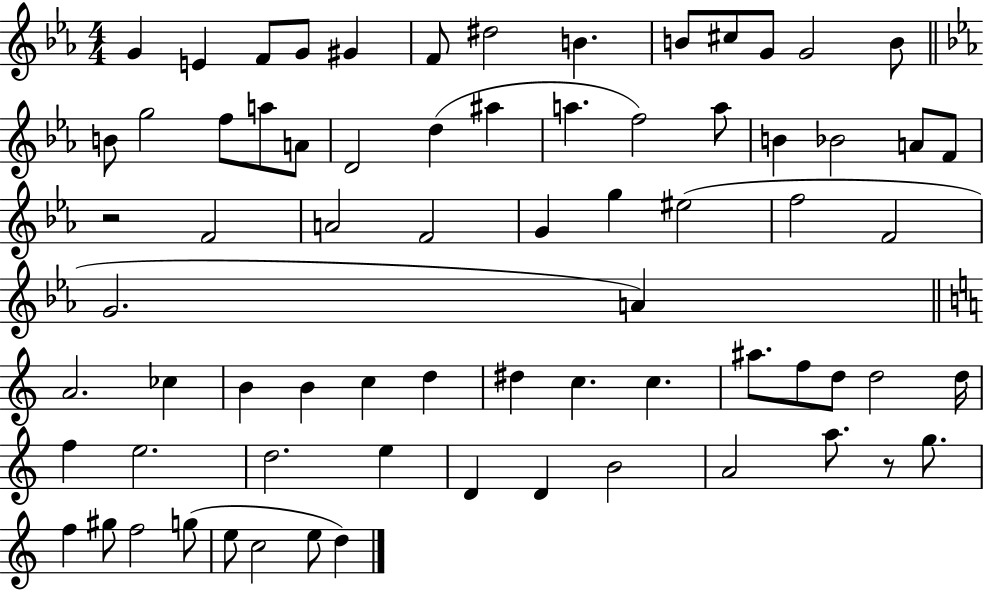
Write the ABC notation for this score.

X:1
T:
M:4/4
L:1/8
K:Eb
G2 =E2 F G ^G2 | F ^d4 =B3 | =B ^c G G4 =B ||
K:Cm
=B g4 f =a =A | D4 (d2 ^a2 | =a3 f4) =a | =B2 _B4 =A F |
z4 F4 | =A4 F4 | G2 g2 (^e4 | f4 F4 |
G6 =A2) ||
K:C
A6 _c2 | B2 B2 c2 d2 | ^d2 c3 c3 | ^a3/2 f d d4 d/2 |
f2 e6 | d6 e2 | D2 D2 B4 | A4 a3/2 z g3/2 |
f2 ^g f4 (=g | e c4 e d2) |]